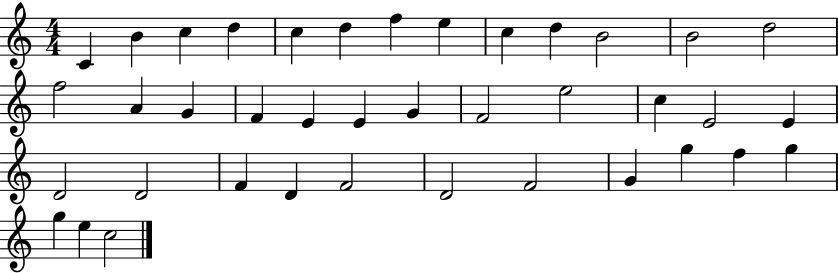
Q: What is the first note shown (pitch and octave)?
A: C4